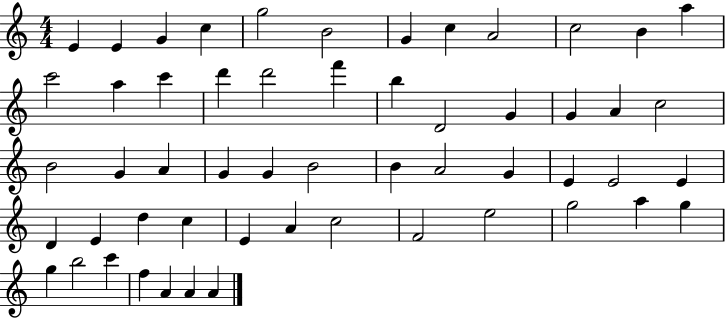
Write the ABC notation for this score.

X:1
T:
M:4/4
L:1/8
K:C
E2 E2 G2 c2 | g4 B4 | G2 c2 A4 | c4 B2 a2 |
c'4 a2 c'2 | d'2 d'4 f'2 | b2 D4 G2 | G2 A2 c4 |
B4 G2 A2 | G2 G2 B4 | B2 A4 G2 | E2 E4 E2 |
D2 E2 d2 c2 | E2 A2 c4 | F4 e4 | g4 a2 g2 |
g2 b4 c'2 | f2 A2 A2 A2 |]